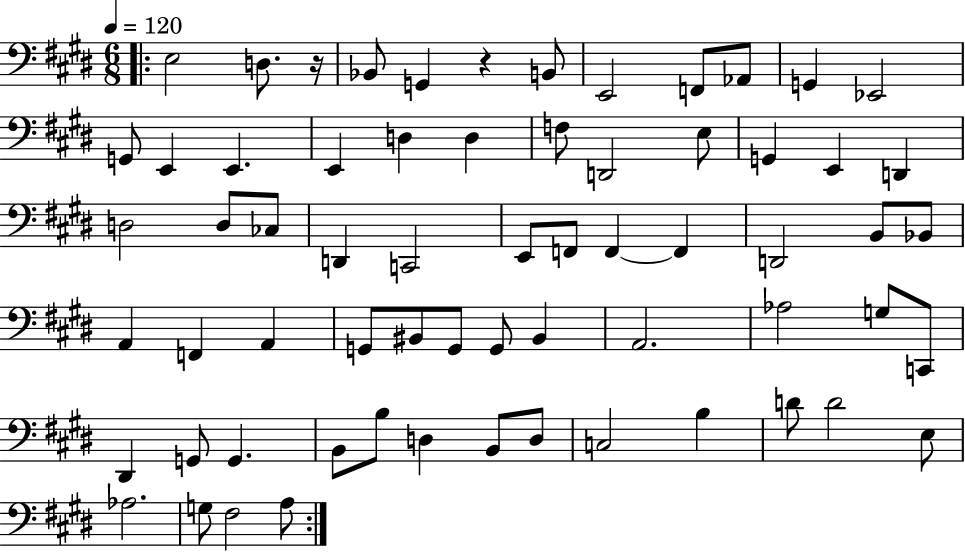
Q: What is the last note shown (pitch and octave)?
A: A3